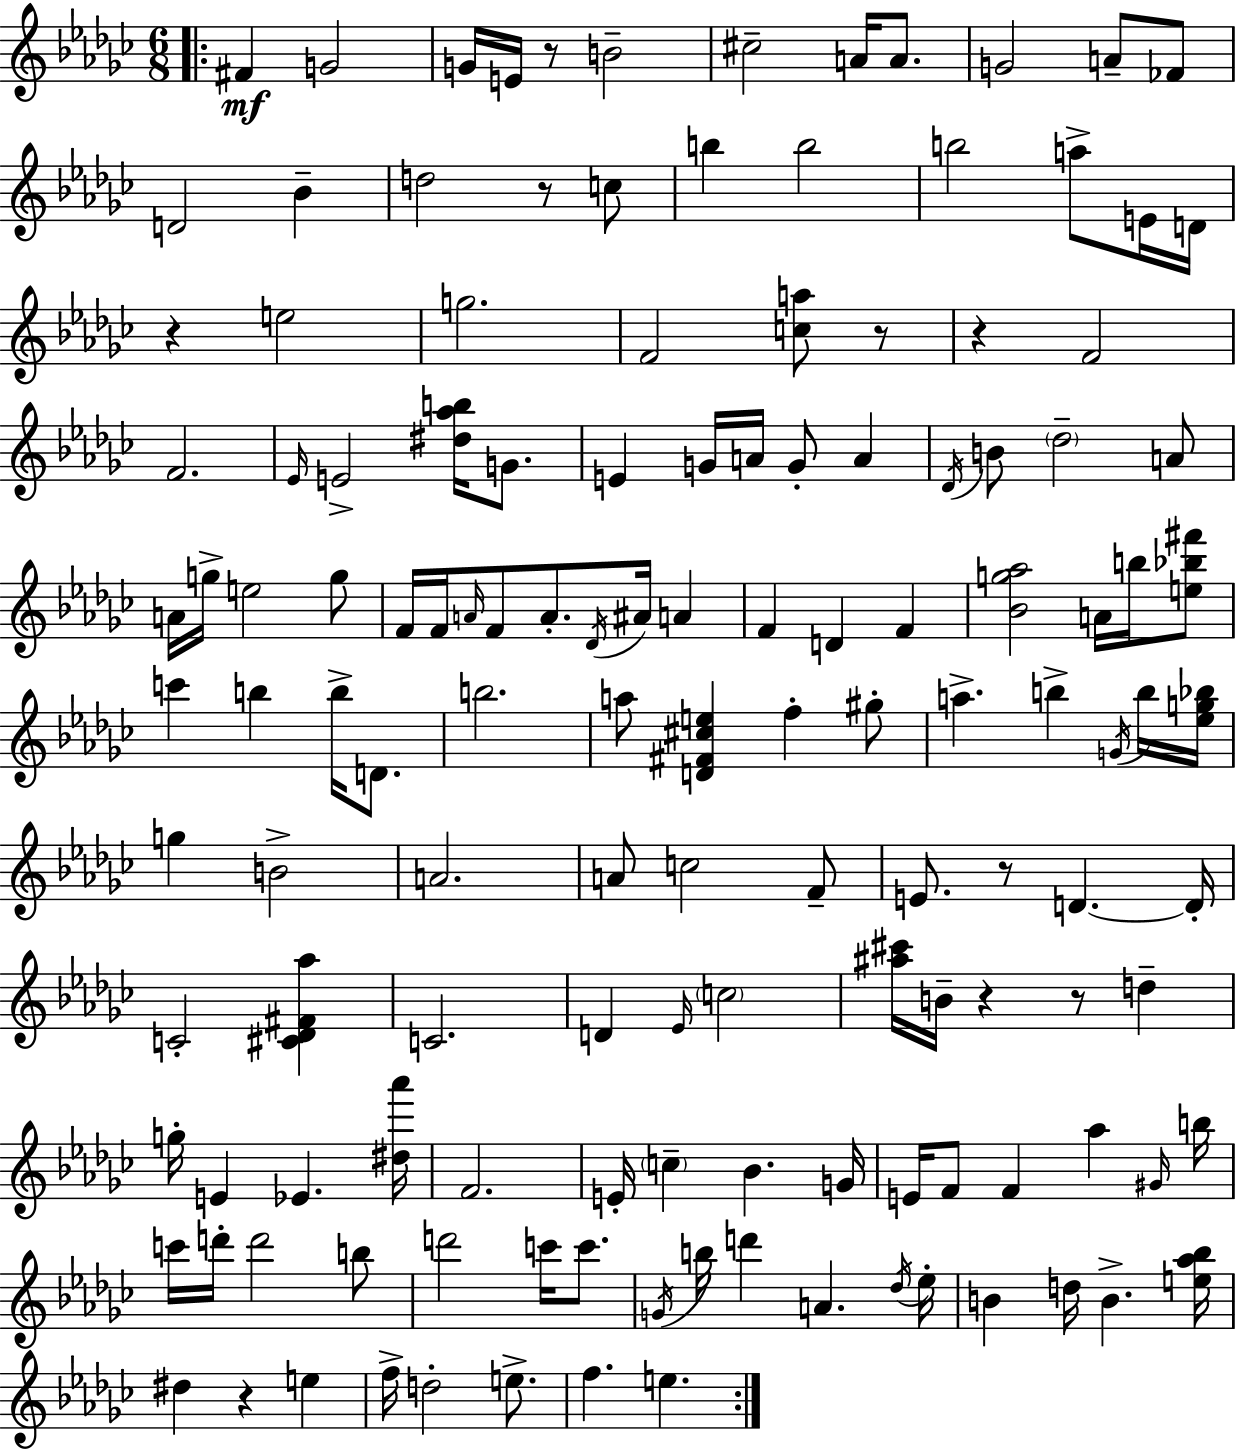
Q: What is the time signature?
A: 6/8